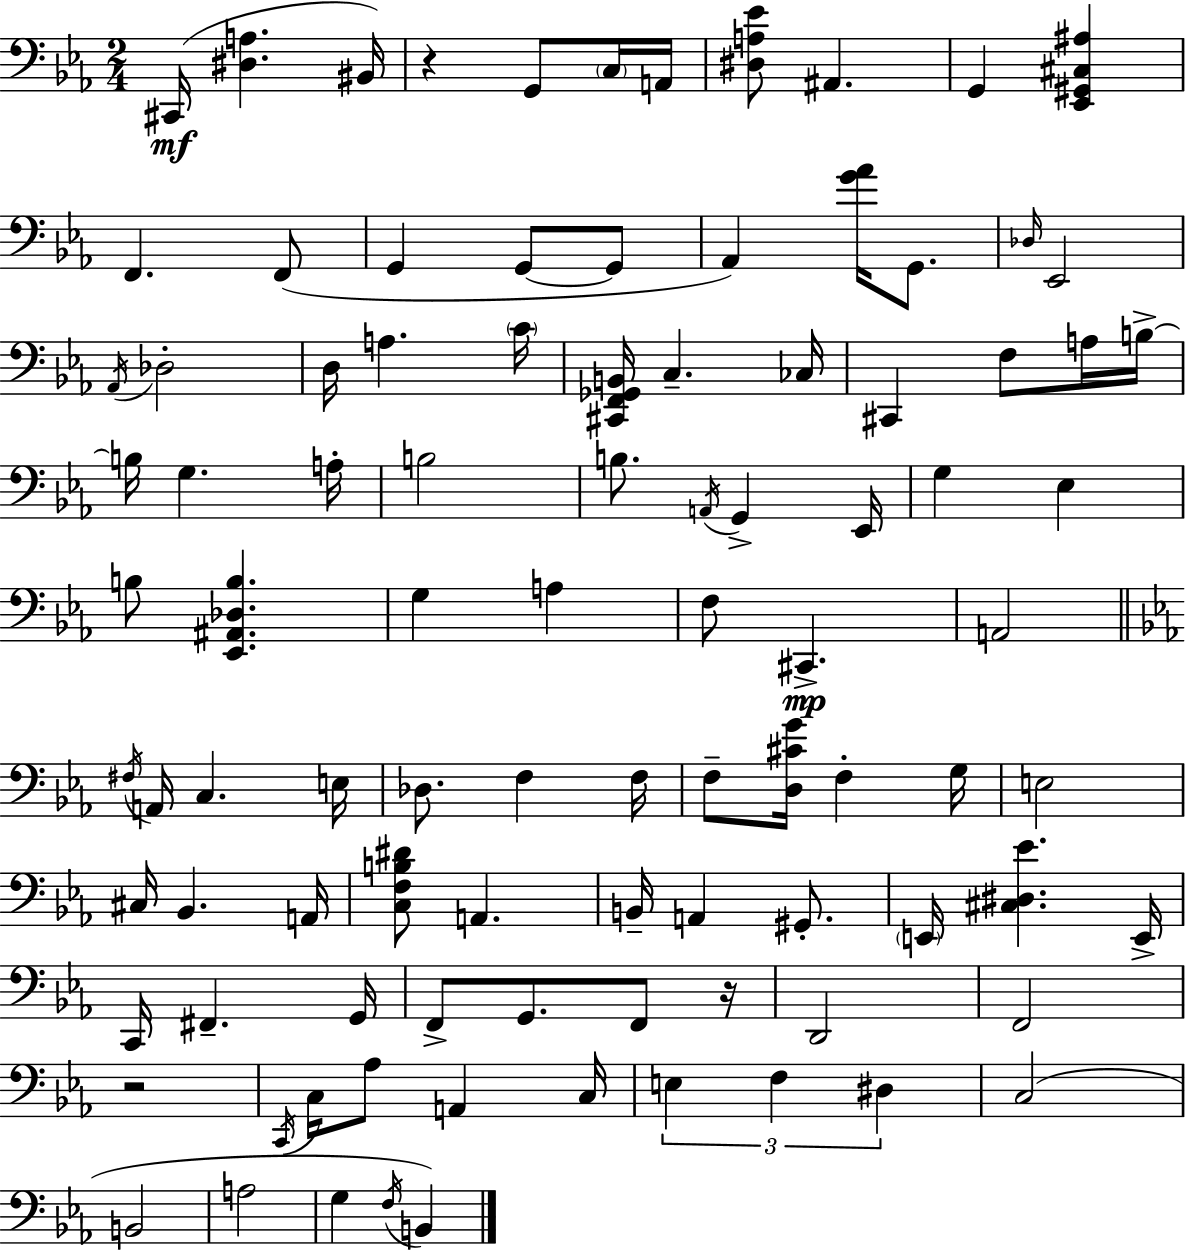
{
  \clef bass
  \numericTimeSignature
  \time 2/4
  \key c \minor
  cis,16(\mf <dis a>4. bis,16) | r4 g,8 \parenthesize c16 a,16 | <dis a ees'>8 ais,4. | g,4 <ees, gis, cis ais>4 | \break f,4. f,8( | g,4 g,8~ g,8 | aes,4) <g' aes'>16 g,8. | \grace { des16 } ees,2 | \break \acciaccatura { aes,16 } des2-. | d16 a4. \parenthesize c'16 | <cis, f, ges, b,>16 c4.-- ces16 | cis,4 f8 a16 b16->~ | \break b16 g4. a16-. | b2 | b8. \acciaccatura { a,16 } g,4-> ees,16 | g4 ees4 | \break b8 <ees, ais, des b>4. | g4 a4 | f8 cis,4.->\mp | a,2 | \break \bar "||" \break \key ees \major \acciaccatura { fis16 } a,16 c4. e16 | des8. f4 f16 | f8-- <d cis' g'>16 f4-. g16 | e2 | \break cis16 bes,4. a,16 | <c f b dis'>8 a,4. | b,16-- a,4 gis,8.-. | \parenthesize e,16 <cis dis ees'>4. e,16-> | \break c,16 fis,4.-- g,16 | f,8-> g,8. f,8 r16 | d,2 | f,2 | \break r2 | \acciaccatura { c,16 } c16 aes8 a,4 c16 | \tuplet 3/2 { e4 f4 dis4 } | c2( | \break b,2 | a2 | g4 \acciaccatura { f16 } b,4) | \bar "|."
}